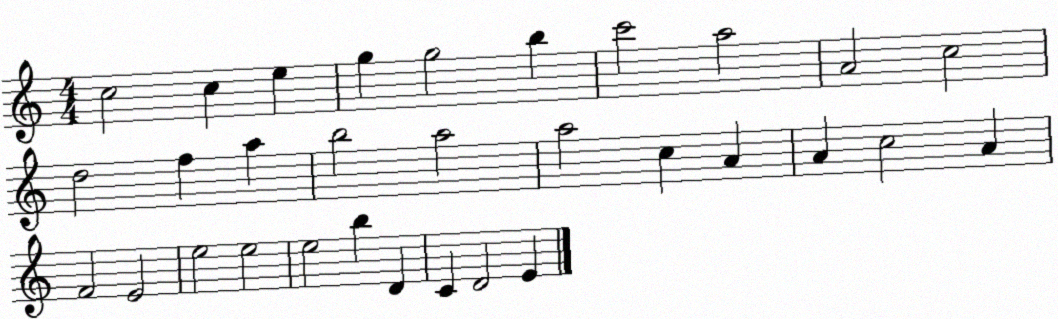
X:1
T:
M:4/4
L:1/8
K:C
c4 c2 e2 | g2 g4 b2 | c'4 a4 | A4 c4 |
d4 f2 a2 | b4 a4 | a4 c2 A2 | A2 c4 A2 |
F4 E4 | e4 e4 | e4 b2 D2 | C2 D4 E2 |]